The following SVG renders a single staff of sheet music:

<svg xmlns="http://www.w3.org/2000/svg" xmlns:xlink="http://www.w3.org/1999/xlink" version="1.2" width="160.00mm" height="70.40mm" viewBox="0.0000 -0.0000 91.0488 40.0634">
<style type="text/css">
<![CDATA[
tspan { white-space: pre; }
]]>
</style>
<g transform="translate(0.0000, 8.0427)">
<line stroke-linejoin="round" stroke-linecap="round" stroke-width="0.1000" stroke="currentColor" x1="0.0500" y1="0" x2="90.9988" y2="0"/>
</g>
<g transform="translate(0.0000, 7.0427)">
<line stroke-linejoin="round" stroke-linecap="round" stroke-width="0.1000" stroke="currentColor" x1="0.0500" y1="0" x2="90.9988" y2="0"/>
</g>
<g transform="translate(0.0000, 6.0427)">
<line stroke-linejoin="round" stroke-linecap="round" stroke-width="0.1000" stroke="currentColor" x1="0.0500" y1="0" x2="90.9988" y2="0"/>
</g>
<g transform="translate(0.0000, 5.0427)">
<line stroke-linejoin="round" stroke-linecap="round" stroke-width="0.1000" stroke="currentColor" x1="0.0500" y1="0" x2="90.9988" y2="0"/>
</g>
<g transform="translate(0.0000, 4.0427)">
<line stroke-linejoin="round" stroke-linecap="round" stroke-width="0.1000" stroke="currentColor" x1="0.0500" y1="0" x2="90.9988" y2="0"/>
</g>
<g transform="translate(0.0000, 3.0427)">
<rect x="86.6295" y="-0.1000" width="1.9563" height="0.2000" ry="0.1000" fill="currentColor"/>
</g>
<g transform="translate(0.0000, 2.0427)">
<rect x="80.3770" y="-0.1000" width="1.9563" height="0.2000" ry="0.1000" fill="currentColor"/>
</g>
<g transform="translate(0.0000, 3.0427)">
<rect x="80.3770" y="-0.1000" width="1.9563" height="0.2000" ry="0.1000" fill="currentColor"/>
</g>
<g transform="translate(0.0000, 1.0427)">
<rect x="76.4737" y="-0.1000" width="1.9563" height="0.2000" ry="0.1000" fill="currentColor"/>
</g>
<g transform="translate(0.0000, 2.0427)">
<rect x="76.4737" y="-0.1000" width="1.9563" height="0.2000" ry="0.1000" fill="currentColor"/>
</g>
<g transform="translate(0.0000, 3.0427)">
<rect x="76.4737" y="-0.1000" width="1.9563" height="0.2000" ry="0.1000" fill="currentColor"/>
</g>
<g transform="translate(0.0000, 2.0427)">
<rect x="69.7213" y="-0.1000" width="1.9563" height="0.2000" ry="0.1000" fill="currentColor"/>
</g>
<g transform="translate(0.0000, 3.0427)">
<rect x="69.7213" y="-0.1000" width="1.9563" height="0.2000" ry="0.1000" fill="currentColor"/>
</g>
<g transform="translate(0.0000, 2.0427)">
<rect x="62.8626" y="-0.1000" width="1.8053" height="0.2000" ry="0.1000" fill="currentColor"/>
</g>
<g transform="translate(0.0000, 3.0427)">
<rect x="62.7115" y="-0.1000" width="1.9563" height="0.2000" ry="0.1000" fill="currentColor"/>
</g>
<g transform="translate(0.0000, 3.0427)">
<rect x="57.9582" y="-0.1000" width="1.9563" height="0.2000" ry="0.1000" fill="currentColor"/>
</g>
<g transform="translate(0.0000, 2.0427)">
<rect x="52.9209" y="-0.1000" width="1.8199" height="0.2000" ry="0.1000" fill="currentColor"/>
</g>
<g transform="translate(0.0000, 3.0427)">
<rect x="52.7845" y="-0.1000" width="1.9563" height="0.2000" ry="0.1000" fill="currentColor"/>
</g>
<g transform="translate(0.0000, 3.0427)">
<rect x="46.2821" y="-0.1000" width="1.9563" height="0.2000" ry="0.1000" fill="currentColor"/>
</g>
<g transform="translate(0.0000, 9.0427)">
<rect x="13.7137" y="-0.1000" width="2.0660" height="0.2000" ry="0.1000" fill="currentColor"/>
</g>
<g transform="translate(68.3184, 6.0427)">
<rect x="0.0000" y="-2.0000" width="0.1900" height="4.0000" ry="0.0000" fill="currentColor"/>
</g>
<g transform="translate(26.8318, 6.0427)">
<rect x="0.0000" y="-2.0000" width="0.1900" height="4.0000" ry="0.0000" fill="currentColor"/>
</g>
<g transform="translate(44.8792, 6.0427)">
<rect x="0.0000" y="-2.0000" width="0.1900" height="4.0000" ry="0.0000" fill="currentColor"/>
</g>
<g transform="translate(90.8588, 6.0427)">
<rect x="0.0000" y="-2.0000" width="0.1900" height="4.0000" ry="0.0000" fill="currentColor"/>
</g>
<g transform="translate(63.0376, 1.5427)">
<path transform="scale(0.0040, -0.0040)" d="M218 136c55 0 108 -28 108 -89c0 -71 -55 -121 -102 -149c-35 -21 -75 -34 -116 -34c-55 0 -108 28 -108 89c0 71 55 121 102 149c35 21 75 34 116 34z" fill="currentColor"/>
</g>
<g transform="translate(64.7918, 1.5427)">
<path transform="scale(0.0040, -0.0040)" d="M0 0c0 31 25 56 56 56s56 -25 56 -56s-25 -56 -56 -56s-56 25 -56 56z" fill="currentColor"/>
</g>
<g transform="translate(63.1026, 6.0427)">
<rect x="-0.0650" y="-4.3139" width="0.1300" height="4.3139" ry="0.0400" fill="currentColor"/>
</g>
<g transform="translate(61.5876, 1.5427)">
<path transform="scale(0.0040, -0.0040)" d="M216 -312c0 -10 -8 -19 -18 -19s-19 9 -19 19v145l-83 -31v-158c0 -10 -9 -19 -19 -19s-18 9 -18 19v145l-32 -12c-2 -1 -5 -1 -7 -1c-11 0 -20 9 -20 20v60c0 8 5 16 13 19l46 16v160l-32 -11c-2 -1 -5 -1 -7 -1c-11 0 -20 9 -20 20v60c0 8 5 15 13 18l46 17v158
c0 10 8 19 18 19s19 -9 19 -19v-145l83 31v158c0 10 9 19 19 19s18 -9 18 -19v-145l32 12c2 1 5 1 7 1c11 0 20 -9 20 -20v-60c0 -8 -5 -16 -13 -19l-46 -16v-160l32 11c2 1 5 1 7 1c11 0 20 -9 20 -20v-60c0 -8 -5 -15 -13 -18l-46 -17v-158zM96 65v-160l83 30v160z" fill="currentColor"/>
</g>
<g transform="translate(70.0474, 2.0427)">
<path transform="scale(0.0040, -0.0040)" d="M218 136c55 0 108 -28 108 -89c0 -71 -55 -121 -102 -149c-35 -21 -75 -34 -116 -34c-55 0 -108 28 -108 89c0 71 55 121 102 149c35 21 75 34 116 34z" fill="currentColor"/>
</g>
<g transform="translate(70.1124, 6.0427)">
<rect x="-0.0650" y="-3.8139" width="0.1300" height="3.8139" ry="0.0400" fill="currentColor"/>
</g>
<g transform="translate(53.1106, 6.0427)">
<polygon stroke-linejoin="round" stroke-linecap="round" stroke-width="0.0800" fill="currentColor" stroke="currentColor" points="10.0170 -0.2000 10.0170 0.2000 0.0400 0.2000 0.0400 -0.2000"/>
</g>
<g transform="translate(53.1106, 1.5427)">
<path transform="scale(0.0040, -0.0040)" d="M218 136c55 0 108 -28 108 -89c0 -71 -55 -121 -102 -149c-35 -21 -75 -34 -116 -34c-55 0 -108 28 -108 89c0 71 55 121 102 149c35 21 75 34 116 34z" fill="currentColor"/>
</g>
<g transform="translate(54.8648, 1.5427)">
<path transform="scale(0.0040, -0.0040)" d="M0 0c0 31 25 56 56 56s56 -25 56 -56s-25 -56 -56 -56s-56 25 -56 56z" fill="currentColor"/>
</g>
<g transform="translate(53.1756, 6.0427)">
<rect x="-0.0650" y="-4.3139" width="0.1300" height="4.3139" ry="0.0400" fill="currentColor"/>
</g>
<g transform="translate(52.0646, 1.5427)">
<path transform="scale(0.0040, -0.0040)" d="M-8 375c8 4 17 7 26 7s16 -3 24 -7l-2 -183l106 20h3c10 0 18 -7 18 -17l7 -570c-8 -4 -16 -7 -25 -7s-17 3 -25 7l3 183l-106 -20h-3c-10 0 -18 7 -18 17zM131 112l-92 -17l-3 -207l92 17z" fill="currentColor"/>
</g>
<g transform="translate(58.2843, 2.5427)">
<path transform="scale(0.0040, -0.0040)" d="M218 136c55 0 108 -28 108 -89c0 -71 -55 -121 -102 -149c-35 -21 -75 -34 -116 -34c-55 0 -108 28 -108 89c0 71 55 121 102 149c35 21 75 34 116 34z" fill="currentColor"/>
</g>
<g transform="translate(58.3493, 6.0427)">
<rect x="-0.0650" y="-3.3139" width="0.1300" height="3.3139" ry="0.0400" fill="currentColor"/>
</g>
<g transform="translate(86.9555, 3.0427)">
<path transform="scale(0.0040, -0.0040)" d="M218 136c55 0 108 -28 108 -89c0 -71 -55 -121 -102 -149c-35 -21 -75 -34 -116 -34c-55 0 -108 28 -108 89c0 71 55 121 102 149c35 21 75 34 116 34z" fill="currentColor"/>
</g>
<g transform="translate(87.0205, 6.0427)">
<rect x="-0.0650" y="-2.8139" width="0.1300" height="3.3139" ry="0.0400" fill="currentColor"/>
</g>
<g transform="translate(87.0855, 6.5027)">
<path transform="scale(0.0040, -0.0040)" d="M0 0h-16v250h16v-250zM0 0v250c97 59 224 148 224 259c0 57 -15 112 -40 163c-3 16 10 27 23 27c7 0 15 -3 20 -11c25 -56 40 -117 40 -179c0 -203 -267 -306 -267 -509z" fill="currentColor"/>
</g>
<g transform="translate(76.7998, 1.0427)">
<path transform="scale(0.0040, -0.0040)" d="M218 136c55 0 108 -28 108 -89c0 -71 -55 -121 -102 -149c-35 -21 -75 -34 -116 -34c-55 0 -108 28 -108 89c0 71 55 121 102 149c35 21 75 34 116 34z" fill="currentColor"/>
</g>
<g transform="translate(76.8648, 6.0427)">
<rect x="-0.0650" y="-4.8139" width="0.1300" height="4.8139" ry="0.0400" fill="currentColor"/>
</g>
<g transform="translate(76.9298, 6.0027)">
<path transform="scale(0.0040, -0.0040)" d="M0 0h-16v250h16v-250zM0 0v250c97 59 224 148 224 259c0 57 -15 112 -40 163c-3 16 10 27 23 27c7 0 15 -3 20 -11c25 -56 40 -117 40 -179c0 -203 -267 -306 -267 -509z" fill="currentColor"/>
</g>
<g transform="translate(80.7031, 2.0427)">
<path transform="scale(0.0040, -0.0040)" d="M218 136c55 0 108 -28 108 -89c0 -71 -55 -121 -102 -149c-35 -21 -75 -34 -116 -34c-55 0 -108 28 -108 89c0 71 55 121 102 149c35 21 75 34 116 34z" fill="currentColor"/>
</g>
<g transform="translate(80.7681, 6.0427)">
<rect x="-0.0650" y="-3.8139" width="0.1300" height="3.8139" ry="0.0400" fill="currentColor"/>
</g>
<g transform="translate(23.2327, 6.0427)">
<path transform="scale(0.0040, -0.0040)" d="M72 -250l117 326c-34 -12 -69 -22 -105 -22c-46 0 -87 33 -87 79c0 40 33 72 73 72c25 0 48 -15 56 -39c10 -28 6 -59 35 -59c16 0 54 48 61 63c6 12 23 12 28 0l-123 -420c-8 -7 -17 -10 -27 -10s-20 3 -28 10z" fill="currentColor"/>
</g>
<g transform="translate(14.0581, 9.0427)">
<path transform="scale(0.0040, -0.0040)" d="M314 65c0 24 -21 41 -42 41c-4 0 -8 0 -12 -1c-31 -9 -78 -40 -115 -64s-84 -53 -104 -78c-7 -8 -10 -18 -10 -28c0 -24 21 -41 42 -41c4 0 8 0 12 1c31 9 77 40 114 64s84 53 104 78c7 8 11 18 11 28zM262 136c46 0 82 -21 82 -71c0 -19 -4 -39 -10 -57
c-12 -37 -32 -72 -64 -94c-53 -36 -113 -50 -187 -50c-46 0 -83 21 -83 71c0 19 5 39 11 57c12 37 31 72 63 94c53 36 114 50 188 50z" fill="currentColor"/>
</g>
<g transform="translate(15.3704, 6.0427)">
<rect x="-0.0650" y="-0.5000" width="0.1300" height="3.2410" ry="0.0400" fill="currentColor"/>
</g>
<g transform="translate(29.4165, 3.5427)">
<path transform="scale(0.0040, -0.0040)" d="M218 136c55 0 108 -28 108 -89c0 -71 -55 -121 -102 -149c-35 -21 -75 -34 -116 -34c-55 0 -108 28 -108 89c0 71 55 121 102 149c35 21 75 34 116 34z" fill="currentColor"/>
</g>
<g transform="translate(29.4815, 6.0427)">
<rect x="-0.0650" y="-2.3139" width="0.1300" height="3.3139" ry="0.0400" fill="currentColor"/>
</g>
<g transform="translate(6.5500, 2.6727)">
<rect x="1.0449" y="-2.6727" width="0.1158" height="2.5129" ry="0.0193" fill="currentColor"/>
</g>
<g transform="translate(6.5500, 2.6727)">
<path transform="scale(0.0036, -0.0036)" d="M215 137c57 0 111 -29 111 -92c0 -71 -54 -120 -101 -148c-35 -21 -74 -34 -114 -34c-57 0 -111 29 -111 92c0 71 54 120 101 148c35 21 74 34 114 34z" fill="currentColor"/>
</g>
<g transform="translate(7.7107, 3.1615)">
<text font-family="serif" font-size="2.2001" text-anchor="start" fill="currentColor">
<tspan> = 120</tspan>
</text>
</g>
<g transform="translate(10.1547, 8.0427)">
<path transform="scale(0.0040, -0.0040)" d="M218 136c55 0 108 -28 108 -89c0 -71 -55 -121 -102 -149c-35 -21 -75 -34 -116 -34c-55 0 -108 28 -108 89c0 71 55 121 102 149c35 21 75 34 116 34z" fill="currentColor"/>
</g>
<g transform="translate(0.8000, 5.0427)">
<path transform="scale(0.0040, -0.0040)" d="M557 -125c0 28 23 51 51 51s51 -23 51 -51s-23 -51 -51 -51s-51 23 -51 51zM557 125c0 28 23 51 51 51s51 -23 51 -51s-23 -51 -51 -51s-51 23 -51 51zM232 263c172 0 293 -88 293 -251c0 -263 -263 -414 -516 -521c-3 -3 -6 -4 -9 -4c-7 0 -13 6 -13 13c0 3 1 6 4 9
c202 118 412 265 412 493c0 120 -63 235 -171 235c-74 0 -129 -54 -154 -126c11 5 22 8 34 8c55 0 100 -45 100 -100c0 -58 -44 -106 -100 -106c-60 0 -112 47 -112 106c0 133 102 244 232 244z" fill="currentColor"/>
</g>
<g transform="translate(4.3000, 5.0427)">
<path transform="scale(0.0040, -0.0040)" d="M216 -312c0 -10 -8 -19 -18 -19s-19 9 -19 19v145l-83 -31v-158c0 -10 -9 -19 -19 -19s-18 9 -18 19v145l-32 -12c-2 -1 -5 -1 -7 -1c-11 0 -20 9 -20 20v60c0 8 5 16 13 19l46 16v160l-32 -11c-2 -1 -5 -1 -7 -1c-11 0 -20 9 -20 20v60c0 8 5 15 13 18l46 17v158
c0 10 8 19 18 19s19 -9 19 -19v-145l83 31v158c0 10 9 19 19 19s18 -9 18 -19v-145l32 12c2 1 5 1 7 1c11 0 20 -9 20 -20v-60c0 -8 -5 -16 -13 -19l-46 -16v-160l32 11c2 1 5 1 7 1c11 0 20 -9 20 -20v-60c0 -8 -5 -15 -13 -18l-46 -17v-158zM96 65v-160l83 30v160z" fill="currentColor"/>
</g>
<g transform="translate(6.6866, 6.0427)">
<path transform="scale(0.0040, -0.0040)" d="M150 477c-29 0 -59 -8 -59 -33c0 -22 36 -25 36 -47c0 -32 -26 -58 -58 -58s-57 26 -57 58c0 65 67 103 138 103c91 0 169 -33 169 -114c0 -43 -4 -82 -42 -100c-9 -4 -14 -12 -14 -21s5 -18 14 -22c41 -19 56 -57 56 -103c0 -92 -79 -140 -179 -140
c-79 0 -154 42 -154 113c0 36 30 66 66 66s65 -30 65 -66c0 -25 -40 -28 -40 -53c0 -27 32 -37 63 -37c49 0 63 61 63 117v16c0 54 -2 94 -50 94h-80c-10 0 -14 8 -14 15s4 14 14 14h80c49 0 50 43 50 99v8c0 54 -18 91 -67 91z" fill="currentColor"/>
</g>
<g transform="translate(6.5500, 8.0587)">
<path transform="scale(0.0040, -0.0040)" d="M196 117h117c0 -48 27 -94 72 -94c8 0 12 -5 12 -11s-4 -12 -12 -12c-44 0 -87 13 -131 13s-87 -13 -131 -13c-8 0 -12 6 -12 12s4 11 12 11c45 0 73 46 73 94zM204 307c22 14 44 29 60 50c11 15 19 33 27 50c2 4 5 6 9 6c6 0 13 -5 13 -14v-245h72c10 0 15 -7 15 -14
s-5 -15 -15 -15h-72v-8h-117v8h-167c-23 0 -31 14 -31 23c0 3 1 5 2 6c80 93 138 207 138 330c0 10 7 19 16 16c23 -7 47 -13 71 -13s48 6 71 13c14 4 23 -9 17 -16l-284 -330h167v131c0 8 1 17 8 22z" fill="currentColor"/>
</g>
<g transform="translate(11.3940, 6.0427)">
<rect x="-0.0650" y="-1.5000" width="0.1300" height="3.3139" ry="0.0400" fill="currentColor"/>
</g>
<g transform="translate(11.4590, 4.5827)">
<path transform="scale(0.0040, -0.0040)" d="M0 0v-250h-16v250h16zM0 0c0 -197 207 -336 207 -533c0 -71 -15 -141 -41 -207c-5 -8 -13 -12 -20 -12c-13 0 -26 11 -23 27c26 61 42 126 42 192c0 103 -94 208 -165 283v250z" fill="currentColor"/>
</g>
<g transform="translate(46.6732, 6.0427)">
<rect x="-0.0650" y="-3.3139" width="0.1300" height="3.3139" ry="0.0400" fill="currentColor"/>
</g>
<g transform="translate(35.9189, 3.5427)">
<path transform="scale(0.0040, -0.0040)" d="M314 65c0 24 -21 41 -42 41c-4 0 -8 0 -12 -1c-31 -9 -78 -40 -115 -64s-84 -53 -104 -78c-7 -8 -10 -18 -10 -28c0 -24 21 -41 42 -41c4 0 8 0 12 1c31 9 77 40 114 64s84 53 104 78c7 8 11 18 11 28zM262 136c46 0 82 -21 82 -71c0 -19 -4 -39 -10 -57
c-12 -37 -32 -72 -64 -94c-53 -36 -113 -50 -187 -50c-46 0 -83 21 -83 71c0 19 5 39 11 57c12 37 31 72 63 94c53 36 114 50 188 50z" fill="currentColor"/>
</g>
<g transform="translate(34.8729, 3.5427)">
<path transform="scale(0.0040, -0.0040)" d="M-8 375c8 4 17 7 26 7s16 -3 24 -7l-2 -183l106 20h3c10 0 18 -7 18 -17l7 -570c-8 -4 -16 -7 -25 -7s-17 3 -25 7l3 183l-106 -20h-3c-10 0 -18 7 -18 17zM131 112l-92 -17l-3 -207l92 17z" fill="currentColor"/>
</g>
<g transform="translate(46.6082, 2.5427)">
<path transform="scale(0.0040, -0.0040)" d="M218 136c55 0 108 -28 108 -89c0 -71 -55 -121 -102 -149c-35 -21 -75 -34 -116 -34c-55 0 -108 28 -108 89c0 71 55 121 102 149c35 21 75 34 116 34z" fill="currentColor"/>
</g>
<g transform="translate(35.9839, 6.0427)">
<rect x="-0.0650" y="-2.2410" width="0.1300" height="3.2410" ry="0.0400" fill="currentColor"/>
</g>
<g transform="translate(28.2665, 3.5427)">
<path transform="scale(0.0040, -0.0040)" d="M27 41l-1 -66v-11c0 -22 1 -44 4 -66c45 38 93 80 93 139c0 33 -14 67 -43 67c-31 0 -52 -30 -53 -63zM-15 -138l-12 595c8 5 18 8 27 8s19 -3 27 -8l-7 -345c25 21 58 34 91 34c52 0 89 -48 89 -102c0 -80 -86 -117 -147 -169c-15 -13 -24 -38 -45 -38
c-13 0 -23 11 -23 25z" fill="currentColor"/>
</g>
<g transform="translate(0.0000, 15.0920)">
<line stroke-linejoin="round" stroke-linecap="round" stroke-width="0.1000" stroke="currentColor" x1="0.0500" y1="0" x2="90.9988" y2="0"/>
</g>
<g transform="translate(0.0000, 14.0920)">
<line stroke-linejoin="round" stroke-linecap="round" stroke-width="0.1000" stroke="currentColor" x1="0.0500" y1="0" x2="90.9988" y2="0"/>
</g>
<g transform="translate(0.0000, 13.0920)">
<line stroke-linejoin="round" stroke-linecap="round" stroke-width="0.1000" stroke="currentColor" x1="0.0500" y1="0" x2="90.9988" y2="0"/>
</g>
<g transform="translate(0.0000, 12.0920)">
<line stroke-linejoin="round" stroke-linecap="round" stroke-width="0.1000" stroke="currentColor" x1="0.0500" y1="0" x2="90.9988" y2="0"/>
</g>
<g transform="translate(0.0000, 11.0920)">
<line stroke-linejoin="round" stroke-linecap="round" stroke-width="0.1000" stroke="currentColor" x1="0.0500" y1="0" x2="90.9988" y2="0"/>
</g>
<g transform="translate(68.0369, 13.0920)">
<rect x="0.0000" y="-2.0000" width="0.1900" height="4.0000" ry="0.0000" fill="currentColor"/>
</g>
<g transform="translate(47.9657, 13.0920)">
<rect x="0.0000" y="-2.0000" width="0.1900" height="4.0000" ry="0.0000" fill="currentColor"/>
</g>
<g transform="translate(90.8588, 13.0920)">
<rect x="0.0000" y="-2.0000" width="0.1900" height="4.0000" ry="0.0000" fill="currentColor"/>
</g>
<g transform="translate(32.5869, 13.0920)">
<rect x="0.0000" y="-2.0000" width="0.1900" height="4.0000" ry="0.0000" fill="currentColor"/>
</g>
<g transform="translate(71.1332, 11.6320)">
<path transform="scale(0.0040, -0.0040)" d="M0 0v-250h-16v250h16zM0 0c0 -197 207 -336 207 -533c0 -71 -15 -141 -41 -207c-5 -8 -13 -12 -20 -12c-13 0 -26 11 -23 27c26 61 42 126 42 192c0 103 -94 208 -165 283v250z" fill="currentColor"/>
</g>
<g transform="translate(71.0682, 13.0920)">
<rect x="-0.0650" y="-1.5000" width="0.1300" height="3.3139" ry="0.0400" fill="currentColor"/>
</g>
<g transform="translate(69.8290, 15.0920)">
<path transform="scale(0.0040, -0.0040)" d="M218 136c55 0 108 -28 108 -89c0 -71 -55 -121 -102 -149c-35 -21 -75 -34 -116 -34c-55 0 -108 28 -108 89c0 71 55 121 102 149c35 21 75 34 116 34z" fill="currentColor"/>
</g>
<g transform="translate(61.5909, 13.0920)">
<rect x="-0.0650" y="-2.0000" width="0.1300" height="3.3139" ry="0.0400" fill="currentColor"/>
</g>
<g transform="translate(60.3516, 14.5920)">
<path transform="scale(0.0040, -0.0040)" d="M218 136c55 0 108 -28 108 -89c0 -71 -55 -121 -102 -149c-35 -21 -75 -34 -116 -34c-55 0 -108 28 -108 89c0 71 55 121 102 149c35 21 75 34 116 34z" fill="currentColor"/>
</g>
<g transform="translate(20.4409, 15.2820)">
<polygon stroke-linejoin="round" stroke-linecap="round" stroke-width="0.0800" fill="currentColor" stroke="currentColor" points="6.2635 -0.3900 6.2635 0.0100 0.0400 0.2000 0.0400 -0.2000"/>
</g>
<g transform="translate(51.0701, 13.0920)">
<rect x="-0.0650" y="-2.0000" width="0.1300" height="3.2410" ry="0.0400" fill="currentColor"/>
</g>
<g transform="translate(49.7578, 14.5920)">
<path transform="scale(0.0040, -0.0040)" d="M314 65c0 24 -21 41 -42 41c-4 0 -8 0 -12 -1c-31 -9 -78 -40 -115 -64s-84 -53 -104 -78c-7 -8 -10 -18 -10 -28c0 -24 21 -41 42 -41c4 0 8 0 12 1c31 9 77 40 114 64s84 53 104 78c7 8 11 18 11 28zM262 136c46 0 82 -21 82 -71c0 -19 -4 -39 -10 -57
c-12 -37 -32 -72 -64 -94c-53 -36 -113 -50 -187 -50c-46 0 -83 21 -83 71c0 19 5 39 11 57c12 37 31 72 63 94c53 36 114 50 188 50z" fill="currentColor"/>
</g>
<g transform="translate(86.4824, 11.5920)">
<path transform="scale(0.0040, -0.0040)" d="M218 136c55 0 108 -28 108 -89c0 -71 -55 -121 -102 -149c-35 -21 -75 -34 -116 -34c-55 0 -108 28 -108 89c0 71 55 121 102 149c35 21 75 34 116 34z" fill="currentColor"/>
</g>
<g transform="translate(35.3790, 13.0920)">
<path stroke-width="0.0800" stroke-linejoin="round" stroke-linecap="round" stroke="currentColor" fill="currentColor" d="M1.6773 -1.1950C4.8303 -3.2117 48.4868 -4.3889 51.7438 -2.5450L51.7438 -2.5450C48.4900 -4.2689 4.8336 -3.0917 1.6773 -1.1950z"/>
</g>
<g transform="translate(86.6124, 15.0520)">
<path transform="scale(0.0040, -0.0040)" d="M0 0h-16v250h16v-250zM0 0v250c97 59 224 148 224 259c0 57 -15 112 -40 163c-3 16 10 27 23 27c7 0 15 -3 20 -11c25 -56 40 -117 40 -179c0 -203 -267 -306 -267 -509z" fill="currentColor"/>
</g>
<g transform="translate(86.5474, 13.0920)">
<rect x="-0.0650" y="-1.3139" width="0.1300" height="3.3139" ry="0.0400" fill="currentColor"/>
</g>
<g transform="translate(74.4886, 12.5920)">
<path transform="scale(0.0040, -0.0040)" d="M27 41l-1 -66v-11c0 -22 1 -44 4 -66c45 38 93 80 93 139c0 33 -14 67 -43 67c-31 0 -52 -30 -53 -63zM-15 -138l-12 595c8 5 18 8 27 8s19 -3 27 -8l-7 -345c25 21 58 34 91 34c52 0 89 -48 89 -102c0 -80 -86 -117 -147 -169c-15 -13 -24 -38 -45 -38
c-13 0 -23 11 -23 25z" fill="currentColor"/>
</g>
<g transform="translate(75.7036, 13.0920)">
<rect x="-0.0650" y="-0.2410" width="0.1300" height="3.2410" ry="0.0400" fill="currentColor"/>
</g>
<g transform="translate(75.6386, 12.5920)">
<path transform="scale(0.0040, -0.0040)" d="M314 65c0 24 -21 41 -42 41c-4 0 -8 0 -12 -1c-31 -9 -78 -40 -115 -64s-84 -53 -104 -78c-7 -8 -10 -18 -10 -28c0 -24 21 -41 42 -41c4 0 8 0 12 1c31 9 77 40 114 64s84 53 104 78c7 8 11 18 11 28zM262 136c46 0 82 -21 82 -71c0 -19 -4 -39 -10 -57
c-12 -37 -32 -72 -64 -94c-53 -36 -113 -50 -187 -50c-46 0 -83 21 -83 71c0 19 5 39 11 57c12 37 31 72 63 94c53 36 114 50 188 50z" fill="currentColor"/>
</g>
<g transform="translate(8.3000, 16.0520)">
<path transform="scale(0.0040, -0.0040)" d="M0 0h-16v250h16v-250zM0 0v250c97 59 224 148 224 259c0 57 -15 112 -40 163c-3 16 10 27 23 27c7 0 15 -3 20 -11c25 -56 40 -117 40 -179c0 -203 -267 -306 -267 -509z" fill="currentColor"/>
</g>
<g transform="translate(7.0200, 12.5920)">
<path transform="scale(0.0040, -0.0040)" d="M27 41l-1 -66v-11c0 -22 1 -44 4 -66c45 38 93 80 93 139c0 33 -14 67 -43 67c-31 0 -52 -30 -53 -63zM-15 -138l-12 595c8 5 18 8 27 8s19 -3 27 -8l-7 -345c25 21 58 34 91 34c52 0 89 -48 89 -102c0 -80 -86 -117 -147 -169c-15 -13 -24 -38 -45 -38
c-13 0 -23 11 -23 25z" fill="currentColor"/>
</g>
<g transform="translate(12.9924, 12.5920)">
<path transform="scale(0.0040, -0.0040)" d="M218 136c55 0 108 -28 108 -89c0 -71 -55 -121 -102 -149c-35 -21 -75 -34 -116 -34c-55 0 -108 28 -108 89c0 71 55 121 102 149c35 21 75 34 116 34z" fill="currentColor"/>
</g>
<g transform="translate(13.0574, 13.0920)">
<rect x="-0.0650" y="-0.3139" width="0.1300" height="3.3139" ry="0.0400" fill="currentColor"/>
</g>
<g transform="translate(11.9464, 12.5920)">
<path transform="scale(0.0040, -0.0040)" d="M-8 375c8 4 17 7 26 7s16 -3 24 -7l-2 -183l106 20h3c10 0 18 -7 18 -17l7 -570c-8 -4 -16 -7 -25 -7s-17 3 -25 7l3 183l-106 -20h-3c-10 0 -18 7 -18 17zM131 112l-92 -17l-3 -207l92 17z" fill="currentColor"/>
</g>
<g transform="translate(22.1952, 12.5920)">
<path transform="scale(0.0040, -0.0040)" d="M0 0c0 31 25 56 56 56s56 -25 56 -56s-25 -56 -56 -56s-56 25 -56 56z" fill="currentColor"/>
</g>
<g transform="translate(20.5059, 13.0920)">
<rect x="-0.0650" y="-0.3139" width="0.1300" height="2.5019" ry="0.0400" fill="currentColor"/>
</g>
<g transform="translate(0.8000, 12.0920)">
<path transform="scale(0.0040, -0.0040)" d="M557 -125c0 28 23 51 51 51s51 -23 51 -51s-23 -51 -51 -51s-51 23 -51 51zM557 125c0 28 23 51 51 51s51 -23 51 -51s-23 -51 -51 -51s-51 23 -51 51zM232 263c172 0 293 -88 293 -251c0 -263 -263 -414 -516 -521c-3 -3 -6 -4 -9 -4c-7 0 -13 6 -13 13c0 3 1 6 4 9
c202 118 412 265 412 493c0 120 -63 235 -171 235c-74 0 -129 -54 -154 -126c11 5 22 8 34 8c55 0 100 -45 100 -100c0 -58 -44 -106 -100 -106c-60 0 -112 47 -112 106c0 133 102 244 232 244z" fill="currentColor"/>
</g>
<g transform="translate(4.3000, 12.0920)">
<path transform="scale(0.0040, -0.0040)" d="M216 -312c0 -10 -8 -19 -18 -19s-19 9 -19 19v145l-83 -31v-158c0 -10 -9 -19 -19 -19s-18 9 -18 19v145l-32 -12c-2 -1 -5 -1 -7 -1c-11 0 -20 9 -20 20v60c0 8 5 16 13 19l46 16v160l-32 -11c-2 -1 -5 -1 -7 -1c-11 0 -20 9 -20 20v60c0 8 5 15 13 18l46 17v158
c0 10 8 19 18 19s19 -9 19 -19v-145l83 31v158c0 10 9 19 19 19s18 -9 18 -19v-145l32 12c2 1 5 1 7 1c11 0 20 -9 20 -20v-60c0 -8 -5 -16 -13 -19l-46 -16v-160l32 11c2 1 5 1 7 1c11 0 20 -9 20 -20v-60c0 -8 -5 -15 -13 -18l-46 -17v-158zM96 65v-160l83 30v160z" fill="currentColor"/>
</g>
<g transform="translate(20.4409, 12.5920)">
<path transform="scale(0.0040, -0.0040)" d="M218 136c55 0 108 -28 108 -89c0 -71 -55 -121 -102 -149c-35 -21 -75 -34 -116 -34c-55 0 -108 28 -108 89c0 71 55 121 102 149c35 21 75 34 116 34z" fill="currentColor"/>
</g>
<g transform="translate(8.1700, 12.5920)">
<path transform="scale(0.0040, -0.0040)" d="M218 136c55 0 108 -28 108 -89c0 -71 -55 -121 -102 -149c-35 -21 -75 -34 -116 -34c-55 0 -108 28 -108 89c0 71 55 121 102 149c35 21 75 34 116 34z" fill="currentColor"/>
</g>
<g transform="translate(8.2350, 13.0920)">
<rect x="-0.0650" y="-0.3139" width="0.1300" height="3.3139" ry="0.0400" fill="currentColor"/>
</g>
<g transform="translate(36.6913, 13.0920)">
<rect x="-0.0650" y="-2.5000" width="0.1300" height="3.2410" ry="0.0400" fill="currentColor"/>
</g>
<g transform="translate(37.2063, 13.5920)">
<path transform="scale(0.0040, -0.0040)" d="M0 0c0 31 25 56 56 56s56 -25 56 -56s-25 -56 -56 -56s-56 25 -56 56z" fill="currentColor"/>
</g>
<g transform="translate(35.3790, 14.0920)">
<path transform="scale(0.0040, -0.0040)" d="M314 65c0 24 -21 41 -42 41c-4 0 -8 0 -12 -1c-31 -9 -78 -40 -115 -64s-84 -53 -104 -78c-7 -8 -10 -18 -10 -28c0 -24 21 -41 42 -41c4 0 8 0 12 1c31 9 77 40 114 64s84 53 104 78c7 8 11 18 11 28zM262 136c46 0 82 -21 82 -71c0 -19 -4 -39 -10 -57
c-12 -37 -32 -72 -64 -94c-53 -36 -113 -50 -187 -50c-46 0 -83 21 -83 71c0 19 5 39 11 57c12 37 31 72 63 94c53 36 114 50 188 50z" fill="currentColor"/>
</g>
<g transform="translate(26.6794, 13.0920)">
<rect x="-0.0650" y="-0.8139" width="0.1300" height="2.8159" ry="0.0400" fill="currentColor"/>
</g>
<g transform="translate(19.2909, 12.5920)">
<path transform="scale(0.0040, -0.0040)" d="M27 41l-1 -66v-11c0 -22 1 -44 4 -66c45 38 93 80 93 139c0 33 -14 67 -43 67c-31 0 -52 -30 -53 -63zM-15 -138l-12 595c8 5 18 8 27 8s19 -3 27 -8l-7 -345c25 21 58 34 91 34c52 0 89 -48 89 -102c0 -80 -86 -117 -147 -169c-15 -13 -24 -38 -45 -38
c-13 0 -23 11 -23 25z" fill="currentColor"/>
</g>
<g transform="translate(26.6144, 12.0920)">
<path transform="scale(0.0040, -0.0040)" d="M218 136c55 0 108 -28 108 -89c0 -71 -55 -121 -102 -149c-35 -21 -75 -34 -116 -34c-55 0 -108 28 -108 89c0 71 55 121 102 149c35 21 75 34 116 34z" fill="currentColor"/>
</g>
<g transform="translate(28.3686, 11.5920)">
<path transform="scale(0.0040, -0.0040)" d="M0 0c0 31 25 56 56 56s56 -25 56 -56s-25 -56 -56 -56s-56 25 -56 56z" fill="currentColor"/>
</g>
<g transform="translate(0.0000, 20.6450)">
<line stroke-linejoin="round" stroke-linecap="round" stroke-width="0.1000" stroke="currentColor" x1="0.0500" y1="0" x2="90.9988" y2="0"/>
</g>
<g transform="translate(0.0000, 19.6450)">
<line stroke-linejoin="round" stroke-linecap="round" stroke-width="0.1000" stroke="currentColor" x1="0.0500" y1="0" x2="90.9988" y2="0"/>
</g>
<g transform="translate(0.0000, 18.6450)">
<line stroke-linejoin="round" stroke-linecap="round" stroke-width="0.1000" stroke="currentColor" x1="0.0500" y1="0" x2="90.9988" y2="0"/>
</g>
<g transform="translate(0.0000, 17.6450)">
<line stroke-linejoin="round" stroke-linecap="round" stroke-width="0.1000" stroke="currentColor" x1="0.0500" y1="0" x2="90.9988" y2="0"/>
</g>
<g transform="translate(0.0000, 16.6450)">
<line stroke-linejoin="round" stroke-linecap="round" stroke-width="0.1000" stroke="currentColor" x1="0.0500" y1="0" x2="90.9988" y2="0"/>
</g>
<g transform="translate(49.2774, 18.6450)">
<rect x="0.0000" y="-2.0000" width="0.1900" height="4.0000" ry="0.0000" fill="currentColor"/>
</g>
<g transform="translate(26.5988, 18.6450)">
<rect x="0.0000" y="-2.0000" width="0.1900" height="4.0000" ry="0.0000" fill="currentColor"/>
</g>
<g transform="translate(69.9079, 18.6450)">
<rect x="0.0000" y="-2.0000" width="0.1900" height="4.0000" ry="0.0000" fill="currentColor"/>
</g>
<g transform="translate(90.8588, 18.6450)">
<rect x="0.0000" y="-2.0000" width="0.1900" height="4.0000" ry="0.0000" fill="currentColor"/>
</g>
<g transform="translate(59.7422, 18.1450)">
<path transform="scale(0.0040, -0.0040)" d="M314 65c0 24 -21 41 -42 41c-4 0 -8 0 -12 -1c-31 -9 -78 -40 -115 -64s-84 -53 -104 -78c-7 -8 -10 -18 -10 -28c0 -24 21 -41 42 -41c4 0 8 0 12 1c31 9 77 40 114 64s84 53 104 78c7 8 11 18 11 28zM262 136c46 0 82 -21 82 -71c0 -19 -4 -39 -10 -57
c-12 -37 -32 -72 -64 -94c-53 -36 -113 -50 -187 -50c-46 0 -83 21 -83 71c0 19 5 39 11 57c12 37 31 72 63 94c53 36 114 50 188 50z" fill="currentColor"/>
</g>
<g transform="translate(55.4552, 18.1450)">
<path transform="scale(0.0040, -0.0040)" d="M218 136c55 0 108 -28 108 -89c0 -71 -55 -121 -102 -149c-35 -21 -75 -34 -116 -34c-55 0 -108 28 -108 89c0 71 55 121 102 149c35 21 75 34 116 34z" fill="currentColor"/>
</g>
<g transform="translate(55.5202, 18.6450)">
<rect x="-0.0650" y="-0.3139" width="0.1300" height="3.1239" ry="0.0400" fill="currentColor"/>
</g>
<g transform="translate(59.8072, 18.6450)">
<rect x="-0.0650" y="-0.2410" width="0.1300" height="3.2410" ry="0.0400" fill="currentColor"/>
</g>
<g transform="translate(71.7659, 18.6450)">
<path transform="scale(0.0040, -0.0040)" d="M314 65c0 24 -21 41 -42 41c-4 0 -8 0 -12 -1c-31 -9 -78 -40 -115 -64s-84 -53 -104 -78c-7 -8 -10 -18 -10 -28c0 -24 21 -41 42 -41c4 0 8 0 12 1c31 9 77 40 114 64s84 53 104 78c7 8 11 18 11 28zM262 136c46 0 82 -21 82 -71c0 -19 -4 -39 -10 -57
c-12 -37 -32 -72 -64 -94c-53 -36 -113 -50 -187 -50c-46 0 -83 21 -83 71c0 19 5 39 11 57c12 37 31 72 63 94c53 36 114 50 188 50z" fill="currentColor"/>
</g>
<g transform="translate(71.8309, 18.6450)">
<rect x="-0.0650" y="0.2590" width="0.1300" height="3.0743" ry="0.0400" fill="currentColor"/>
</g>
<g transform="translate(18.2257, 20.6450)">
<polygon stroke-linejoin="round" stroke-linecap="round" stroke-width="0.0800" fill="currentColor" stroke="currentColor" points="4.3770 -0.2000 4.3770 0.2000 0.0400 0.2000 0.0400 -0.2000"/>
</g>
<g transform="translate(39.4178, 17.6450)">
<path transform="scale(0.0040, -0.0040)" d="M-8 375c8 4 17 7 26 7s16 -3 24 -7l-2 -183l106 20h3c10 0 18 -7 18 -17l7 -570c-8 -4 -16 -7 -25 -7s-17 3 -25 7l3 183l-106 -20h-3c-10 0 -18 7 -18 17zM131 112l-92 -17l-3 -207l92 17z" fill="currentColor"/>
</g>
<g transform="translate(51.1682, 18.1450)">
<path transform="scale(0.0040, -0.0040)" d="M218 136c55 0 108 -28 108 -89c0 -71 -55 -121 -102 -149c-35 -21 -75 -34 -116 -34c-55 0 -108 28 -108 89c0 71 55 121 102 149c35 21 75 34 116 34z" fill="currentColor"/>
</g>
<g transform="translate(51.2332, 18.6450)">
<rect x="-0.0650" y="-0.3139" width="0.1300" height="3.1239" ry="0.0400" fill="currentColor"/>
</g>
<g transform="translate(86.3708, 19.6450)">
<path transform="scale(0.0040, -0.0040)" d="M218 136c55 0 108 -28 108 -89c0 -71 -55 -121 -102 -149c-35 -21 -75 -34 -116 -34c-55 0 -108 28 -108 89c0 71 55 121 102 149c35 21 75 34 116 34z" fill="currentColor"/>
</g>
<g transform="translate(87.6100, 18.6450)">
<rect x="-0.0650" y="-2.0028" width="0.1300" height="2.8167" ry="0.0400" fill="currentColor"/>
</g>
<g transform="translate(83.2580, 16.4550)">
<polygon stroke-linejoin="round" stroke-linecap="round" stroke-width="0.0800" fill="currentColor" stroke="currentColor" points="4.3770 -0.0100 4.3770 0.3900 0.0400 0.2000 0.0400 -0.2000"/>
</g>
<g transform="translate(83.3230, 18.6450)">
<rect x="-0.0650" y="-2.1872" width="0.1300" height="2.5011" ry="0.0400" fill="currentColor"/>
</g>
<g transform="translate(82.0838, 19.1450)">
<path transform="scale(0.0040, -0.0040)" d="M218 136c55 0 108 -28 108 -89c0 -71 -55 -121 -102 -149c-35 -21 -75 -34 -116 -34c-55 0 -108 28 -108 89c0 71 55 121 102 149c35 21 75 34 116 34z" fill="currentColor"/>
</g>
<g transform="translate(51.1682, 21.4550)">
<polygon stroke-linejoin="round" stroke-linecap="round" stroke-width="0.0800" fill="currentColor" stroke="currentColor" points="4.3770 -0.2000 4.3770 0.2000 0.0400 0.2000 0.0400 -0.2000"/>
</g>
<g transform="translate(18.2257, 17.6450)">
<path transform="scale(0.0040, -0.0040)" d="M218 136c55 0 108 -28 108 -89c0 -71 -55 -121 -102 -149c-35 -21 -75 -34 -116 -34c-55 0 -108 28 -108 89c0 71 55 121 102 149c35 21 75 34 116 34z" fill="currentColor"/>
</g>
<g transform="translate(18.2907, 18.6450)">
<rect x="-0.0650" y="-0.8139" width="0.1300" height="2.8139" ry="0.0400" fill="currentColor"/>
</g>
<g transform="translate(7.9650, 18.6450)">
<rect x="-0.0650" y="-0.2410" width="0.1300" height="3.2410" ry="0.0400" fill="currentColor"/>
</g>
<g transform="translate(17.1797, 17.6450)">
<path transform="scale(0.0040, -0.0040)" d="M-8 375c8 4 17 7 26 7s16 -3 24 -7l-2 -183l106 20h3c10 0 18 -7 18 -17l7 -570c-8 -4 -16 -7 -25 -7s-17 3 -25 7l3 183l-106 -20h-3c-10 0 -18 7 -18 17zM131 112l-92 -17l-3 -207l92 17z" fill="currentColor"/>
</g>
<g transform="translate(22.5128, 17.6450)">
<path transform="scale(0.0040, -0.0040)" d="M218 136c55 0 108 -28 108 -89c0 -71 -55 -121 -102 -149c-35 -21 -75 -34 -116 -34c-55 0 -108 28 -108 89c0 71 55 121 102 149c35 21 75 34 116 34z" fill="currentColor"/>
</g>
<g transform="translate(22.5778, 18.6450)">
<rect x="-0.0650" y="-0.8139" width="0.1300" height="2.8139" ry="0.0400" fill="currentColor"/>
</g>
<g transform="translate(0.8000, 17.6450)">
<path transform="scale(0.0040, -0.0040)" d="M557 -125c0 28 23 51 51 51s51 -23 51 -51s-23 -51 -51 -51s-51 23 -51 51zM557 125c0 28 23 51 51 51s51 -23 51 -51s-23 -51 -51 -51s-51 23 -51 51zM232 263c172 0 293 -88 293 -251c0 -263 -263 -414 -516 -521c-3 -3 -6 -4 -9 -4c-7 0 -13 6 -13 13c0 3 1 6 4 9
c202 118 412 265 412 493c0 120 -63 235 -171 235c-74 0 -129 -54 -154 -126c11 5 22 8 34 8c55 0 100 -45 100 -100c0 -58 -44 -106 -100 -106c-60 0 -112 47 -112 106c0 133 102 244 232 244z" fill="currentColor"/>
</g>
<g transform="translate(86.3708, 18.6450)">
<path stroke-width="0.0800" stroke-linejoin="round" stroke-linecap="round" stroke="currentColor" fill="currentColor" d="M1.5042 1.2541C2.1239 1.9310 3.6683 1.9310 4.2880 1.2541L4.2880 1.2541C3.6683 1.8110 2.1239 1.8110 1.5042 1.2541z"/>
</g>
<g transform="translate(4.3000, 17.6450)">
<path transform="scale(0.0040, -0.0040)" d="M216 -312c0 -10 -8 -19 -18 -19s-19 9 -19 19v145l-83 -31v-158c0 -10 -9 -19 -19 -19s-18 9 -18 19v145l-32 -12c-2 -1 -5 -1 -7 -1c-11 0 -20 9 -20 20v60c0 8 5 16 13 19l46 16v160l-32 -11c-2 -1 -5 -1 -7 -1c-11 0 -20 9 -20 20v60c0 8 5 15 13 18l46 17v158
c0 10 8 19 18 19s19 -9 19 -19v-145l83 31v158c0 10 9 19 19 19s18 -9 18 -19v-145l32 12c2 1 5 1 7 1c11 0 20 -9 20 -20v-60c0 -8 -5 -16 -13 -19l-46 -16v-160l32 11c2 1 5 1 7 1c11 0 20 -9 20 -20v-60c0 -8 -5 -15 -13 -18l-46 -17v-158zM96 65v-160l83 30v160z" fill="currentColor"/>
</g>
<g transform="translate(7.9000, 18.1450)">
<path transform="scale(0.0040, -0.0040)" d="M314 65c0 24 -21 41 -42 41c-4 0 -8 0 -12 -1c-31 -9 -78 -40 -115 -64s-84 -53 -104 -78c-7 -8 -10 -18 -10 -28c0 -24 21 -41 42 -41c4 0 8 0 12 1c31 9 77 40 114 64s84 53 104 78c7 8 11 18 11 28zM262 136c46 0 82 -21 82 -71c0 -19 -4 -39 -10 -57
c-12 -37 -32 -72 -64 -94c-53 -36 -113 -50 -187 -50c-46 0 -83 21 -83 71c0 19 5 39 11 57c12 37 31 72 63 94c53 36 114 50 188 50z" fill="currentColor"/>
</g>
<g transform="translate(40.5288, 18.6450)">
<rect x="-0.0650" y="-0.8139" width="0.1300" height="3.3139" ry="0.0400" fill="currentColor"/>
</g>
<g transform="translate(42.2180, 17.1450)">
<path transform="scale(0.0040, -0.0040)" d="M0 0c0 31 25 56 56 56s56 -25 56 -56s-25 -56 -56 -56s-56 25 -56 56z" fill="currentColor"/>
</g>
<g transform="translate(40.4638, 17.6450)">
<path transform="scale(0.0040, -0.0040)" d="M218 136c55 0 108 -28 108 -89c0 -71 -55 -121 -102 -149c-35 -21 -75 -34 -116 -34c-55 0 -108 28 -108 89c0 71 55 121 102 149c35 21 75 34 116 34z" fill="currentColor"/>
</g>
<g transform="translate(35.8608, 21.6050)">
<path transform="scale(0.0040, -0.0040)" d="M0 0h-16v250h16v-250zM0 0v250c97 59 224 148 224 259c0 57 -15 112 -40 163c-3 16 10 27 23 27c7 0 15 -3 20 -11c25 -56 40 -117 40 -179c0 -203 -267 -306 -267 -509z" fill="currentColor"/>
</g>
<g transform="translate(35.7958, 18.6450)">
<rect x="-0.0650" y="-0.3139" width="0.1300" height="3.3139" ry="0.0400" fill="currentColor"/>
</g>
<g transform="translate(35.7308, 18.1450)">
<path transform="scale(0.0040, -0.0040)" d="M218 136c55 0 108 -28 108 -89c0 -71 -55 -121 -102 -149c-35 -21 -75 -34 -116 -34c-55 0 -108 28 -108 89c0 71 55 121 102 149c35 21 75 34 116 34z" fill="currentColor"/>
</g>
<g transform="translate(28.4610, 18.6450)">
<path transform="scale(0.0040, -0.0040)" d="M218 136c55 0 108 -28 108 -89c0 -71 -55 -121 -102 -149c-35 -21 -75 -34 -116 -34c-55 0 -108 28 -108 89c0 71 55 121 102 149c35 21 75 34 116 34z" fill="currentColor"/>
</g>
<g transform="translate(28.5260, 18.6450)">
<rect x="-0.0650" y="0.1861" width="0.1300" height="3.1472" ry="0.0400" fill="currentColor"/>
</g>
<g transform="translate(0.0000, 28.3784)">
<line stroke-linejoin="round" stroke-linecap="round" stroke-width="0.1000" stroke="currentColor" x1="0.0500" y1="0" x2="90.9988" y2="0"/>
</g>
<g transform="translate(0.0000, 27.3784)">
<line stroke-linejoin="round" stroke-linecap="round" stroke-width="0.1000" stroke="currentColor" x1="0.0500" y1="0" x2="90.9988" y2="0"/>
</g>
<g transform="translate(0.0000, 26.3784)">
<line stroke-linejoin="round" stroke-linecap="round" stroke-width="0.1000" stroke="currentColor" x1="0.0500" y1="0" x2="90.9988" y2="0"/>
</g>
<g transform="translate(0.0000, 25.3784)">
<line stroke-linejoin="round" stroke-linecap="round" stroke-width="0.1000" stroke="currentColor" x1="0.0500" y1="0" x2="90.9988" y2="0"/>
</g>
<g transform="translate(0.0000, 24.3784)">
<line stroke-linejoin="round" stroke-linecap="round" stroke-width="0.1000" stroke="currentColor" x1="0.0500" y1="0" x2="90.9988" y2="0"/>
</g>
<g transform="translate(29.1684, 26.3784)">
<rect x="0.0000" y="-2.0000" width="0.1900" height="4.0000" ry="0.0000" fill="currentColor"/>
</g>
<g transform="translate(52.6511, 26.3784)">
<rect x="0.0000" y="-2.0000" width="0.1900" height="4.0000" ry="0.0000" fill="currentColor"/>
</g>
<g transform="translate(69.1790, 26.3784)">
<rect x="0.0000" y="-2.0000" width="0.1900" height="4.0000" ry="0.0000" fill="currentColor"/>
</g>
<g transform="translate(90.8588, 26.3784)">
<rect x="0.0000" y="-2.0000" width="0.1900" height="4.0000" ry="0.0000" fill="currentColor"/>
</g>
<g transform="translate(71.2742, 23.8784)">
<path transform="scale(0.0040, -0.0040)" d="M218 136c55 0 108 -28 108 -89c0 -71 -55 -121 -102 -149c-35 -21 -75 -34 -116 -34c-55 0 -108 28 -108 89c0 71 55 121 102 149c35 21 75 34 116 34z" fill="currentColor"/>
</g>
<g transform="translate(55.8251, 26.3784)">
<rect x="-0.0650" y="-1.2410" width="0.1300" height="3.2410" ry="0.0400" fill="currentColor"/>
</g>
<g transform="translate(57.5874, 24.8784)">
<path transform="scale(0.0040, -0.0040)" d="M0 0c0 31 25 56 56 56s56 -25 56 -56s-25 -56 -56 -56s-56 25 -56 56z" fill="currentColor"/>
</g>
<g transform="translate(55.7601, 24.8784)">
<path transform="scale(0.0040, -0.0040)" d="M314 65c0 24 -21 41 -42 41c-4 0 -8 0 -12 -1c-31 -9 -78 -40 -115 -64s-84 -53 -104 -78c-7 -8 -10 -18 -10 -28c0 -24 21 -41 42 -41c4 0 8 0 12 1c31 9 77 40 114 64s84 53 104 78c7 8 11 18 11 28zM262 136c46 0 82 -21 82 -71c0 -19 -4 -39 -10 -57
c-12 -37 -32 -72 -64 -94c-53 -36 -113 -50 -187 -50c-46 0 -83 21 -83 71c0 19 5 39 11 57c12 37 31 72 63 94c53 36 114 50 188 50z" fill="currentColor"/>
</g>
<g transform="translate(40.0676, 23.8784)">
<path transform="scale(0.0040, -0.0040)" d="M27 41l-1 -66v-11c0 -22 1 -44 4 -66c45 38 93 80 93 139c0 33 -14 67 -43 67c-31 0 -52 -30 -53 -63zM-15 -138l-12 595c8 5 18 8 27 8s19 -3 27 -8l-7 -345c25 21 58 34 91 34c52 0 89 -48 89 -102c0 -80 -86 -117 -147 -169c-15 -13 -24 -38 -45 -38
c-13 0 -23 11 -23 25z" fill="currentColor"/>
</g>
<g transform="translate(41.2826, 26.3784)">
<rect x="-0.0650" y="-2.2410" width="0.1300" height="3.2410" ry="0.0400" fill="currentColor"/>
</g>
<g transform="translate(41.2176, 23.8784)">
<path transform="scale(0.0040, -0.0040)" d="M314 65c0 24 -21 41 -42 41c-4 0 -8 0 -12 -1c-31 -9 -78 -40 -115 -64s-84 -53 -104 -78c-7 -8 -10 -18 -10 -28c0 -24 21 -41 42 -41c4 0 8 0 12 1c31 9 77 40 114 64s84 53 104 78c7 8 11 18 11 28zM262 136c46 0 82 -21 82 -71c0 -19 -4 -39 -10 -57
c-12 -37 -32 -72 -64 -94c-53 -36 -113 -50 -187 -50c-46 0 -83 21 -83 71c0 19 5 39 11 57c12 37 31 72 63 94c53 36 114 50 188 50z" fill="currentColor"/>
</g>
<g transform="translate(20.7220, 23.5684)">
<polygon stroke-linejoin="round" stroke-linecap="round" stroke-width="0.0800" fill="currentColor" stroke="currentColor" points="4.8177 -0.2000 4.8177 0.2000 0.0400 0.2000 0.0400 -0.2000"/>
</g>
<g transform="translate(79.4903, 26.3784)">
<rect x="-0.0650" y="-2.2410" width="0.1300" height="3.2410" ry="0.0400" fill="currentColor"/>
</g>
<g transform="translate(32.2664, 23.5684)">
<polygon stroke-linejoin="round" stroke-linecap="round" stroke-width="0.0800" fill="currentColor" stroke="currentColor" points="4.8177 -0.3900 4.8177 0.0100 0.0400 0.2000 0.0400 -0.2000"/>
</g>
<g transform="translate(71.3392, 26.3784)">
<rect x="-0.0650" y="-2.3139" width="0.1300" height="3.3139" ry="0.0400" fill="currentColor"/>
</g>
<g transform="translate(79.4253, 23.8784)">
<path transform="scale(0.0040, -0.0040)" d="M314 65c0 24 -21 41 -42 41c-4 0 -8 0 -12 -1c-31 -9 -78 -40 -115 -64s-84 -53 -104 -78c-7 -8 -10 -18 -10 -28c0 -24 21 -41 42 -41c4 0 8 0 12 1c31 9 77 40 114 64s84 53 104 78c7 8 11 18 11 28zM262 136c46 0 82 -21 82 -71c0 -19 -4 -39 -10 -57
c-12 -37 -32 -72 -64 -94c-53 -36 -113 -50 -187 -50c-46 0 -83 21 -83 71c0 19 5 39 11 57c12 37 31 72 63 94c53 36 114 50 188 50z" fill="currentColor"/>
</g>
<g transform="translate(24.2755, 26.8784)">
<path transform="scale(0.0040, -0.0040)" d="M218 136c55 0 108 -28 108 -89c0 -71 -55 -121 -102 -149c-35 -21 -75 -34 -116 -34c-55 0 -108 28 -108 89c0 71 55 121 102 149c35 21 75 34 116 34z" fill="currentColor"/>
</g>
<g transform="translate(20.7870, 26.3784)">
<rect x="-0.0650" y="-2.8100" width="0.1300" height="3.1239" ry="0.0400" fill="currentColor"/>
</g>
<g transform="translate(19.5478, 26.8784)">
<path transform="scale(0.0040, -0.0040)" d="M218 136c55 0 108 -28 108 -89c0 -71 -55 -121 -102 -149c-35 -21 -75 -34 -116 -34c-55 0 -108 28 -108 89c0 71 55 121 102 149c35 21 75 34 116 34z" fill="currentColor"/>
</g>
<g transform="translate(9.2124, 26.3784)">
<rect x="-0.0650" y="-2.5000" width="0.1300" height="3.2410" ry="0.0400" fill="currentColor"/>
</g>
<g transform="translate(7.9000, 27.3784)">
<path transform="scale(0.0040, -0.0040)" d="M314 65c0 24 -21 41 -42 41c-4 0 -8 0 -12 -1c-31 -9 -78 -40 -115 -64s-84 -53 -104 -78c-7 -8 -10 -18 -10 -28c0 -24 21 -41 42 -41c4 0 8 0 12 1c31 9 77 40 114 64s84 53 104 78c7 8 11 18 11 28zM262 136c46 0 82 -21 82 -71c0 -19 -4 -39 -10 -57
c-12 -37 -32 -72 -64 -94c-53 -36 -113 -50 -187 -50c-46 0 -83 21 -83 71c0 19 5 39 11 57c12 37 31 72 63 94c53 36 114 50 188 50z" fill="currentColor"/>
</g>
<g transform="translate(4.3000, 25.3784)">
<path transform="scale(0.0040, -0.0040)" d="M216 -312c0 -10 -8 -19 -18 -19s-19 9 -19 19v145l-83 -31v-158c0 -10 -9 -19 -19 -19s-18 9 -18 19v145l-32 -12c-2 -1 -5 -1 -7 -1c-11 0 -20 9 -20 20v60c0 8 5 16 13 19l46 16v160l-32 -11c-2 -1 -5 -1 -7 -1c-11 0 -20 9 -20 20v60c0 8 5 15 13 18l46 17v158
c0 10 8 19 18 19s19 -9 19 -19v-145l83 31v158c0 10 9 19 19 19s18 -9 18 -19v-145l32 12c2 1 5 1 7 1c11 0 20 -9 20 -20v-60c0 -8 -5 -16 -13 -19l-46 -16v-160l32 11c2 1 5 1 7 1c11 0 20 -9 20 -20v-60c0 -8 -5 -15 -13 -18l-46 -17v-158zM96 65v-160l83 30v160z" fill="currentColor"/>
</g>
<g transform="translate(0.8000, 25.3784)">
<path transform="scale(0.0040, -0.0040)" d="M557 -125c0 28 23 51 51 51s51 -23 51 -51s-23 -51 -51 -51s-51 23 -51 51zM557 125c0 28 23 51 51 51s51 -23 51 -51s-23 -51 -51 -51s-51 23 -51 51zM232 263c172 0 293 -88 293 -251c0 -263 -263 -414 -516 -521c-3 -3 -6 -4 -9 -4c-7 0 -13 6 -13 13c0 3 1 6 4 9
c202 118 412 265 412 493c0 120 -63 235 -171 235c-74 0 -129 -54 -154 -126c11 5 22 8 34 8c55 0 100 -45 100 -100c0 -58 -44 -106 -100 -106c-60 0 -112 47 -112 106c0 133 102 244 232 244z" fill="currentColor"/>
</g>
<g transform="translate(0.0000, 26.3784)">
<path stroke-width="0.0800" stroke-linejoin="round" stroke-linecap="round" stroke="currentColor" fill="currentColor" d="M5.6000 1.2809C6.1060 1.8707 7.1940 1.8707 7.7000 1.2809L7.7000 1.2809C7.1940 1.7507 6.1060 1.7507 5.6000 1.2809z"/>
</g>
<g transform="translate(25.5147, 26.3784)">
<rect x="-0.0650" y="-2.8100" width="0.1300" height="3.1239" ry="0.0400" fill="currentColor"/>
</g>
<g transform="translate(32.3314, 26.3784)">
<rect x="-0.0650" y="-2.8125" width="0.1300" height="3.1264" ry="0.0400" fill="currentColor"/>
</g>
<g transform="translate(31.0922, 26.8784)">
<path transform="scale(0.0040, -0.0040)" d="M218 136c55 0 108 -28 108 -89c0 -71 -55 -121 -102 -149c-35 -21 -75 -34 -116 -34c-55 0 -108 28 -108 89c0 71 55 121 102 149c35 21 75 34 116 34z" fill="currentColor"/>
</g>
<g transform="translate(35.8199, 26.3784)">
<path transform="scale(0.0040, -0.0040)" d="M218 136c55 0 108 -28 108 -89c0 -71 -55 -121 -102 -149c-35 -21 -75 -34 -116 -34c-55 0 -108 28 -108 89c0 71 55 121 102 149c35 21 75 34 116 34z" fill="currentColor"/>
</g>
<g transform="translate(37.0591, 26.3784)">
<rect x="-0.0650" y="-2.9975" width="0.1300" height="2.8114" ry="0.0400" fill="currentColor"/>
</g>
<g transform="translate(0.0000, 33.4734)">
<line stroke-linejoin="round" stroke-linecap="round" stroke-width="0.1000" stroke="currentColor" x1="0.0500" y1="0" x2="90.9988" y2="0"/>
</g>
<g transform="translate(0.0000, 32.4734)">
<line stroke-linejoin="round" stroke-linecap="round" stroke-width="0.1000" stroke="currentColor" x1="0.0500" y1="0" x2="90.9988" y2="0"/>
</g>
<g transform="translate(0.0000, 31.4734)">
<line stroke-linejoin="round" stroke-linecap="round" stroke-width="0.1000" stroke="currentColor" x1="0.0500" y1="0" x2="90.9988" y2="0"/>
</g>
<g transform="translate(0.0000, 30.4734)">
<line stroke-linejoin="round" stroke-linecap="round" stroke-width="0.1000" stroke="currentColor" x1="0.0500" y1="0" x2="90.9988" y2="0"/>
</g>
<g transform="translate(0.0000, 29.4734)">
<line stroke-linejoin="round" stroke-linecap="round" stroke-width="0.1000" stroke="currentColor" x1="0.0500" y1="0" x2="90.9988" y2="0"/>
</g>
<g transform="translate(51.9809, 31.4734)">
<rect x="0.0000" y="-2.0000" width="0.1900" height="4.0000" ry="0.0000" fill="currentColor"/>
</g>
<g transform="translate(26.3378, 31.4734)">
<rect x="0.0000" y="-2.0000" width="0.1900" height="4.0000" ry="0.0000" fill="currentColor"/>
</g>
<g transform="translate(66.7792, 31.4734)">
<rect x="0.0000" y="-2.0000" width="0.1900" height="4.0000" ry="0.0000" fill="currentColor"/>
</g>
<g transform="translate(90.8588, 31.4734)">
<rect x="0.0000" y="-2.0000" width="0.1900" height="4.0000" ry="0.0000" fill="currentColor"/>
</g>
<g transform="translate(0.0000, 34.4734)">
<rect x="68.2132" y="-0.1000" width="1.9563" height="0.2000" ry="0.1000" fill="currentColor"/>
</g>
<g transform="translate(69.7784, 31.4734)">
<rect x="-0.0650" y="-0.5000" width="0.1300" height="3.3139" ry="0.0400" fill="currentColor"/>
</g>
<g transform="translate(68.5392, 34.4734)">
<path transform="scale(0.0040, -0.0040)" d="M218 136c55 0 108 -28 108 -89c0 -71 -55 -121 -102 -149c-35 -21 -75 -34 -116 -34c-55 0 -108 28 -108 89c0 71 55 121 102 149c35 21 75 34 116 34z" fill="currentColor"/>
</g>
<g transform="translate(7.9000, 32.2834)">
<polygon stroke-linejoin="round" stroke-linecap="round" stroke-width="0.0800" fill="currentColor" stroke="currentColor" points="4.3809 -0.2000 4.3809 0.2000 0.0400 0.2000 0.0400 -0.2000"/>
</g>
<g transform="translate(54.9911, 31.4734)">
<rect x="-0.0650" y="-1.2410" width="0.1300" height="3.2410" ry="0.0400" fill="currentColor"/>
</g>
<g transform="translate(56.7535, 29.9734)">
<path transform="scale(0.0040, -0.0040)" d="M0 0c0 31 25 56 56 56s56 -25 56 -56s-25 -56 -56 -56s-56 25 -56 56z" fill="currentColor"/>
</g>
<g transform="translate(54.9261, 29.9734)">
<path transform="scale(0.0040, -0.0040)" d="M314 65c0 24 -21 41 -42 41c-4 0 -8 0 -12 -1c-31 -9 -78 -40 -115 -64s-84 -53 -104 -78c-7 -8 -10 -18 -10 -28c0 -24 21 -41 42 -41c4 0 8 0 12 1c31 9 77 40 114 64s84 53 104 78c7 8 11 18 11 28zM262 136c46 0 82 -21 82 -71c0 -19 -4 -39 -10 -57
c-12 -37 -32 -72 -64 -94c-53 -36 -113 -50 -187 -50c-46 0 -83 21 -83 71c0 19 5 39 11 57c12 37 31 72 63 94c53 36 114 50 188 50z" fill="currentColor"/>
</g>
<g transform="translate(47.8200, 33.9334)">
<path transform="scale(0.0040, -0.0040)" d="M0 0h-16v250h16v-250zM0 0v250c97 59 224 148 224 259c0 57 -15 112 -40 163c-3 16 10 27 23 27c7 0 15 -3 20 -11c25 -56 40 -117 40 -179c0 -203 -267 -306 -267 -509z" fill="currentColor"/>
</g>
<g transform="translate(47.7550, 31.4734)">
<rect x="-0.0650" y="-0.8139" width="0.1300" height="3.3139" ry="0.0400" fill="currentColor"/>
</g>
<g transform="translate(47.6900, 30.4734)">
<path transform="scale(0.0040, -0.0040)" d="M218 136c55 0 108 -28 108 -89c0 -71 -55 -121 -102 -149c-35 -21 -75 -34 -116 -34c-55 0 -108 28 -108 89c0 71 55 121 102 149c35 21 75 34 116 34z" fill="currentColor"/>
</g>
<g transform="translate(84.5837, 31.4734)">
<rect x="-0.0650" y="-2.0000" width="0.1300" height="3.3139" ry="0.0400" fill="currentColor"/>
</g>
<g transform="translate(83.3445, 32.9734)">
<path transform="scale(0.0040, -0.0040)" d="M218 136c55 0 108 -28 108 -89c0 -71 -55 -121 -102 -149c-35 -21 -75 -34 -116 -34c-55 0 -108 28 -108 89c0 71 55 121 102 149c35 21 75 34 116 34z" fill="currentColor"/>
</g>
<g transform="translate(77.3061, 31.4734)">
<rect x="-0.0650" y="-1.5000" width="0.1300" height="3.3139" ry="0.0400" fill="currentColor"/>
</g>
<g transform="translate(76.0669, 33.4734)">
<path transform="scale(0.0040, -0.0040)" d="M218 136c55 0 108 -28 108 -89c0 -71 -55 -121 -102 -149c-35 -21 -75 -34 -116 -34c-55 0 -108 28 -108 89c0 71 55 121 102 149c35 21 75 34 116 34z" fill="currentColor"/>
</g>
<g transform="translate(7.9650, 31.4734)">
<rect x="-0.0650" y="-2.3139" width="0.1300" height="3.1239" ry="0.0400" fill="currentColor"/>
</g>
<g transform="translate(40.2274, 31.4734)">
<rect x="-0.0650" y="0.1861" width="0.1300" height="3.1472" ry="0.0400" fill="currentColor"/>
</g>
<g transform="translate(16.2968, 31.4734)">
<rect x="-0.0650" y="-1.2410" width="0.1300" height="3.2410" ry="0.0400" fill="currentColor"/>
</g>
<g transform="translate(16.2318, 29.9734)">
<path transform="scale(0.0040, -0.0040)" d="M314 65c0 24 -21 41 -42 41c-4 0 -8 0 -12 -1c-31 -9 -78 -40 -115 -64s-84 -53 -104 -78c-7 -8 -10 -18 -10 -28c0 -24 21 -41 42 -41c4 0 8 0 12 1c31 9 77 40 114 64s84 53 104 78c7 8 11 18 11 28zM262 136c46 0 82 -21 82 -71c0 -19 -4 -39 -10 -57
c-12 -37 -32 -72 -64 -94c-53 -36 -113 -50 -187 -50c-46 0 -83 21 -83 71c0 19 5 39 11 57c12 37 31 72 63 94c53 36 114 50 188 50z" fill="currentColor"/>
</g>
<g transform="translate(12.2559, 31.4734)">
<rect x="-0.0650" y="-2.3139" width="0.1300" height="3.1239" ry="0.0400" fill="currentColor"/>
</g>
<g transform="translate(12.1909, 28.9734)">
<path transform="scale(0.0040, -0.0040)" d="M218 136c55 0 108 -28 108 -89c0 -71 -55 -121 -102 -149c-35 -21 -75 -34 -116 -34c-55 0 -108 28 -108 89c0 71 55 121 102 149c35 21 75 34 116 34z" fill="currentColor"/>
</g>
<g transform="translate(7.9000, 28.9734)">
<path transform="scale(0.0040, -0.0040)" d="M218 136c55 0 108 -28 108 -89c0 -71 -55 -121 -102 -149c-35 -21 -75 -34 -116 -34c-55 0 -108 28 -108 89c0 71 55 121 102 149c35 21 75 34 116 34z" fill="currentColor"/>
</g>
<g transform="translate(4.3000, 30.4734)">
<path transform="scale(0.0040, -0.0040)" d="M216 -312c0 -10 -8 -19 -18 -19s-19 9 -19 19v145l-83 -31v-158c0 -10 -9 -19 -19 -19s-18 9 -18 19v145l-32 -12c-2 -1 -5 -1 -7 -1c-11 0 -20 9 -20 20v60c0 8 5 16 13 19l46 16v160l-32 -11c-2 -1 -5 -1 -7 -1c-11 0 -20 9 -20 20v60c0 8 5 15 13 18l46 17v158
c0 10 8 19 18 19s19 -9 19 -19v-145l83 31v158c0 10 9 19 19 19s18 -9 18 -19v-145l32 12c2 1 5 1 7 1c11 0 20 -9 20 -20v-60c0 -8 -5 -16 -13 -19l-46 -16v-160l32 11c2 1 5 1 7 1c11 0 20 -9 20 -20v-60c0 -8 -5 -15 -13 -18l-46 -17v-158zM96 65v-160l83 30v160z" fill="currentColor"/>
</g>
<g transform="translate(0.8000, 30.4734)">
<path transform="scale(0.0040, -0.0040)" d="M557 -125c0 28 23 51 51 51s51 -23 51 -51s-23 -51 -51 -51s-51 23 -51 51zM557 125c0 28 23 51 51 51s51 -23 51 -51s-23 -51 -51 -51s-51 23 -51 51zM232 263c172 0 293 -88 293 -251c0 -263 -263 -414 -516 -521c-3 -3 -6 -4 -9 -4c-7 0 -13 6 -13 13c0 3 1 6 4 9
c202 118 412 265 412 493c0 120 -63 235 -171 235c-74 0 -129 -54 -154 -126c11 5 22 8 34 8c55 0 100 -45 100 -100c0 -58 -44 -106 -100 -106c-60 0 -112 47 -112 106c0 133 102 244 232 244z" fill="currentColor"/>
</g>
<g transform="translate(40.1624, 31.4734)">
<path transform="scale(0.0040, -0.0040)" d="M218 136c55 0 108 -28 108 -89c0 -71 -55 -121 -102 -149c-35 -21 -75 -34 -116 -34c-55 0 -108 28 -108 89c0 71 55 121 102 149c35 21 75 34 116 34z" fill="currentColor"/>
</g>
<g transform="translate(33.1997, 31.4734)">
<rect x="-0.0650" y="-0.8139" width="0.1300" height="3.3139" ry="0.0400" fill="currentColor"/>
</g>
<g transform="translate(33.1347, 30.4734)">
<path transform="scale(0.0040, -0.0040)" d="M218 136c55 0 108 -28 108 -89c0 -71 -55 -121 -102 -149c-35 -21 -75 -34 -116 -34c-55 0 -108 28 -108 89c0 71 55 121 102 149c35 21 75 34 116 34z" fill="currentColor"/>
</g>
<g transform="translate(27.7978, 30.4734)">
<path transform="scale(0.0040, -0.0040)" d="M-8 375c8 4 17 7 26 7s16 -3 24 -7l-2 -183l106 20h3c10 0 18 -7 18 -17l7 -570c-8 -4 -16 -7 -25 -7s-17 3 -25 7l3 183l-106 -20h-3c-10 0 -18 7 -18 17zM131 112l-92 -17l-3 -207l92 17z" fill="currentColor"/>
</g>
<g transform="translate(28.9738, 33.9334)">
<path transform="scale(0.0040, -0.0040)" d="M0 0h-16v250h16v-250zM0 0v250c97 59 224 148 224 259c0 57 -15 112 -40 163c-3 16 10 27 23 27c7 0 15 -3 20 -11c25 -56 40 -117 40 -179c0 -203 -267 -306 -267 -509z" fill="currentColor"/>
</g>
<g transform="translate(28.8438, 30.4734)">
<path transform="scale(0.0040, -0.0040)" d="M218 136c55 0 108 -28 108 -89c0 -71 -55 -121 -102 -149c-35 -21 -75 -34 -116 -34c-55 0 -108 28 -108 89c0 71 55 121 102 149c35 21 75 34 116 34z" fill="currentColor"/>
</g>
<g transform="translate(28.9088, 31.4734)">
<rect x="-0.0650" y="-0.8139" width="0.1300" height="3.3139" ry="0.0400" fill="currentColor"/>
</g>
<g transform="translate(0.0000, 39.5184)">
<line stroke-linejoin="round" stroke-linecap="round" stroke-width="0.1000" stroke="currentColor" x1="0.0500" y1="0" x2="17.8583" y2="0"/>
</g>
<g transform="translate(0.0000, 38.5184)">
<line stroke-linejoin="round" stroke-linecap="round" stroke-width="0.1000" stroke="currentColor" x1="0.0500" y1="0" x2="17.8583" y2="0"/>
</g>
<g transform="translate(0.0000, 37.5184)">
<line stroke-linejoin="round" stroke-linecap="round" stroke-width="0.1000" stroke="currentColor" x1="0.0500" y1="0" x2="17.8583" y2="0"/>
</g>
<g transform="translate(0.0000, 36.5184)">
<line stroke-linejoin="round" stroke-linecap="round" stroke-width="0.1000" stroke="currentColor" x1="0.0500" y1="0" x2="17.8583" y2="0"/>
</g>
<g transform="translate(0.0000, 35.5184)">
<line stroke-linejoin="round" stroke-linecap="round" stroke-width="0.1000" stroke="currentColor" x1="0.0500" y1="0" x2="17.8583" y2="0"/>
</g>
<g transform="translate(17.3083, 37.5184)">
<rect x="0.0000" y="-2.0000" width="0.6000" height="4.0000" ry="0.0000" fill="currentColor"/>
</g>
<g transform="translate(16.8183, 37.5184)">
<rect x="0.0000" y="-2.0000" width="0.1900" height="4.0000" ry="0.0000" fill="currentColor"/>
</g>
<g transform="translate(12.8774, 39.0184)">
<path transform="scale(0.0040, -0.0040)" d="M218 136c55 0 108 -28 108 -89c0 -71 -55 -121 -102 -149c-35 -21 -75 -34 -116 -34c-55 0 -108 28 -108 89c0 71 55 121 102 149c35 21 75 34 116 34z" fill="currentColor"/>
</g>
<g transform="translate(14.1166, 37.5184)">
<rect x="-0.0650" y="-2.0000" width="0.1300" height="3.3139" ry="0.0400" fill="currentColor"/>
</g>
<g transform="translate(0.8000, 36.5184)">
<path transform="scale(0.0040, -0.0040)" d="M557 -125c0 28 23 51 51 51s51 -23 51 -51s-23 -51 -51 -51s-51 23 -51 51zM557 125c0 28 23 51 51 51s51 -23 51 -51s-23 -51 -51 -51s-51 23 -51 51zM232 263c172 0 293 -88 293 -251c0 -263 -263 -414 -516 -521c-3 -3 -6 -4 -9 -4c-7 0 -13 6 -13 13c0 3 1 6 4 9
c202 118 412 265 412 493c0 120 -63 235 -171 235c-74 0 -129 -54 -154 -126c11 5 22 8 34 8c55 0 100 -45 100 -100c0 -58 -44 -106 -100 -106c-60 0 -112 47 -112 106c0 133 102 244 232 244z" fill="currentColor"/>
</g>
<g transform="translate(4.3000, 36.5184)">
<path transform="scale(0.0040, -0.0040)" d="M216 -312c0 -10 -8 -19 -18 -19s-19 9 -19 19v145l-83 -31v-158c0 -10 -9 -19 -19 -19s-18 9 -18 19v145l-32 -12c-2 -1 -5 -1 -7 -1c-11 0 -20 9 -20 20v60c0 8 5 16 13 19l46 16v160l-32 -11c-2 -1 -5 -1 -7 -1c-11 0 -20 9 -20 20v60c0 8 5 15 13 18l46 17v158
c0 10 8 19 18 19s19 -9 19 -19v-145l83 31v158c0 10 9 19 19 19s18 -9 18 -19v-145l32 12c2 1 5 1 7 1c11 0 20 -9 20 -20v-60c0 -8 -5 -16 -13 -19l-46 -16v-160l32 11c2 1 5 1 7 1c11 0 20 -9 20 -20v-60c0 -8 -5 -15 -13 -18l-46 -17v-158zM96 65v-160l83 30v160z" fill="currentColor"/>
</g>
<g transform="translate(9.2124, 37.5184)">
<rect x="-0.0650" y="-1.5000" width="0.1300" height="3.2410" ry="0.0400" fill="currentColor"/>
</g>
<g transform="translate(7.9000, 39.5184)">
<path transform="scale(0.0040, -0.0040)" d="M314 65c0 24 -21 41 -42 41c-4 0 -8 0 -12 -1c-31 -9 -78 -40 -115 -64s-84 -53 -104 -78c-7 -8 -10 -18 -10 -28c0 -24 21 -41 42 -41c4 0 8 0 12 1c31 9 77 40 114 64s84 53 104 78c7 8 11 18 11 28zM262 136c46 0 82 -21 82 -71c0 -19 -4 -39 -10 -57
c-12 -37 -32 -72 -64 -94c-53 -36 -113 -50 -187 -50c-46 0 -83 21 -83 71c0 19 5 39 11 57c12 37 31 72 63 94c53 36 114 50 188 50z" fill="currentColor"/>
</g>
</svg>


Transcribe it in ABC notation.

X:1
T:
M:3/4
L:1/8
Q:1/4=120
K:G clef=bass
G,, E,,4 z | _B,2 =B,4 | D2 =F3/2 D ^F3/2 | E2 G E2 C |
_E, =E,2 _E,3/2 F,3/2 | (B,,6 | A,,4 A,,2 | G,, _E,4 G,) |
E,4 =F, =F, | D,2 E, =F,3 | E, E, E,4 | D,4 C, B,,- |
B,,4 C, C, | C, D, _B,4 | G,6 | B,2 B,4 |
B, B, G,4 | =F, =F,2 D,2 =F, | G,6 | E,,2 G,,2 A,,2 |
G,,4 A,,2 |]